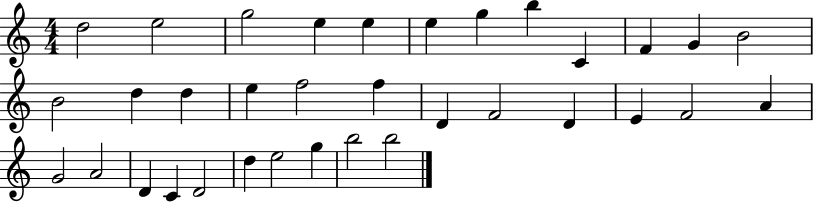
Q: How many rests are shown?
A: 0